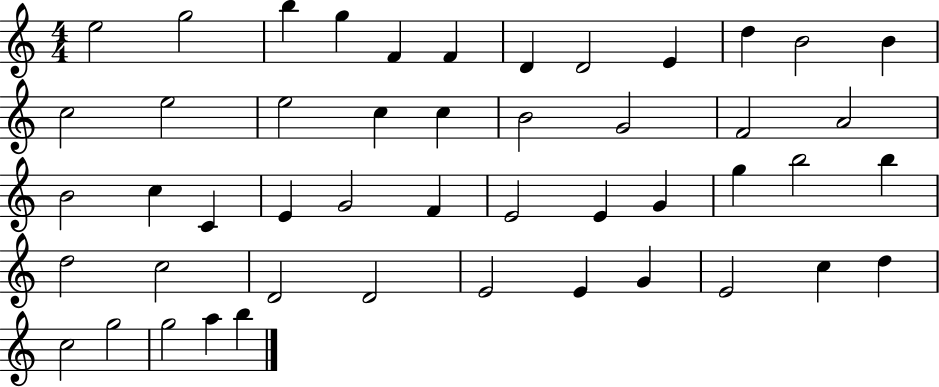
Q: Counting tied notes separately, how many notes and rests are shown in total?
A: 48